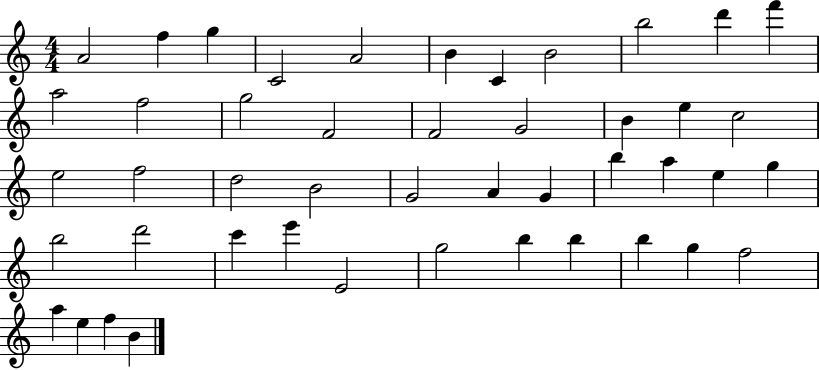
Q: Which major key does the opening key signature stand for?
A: C major